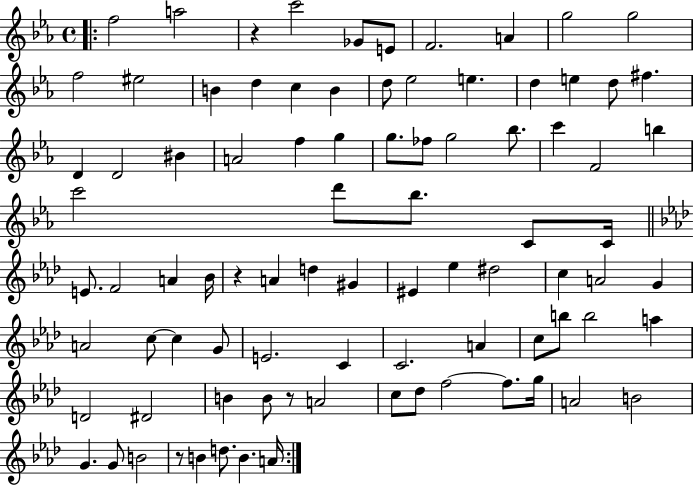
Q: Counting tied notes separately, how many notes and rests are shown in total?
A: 88